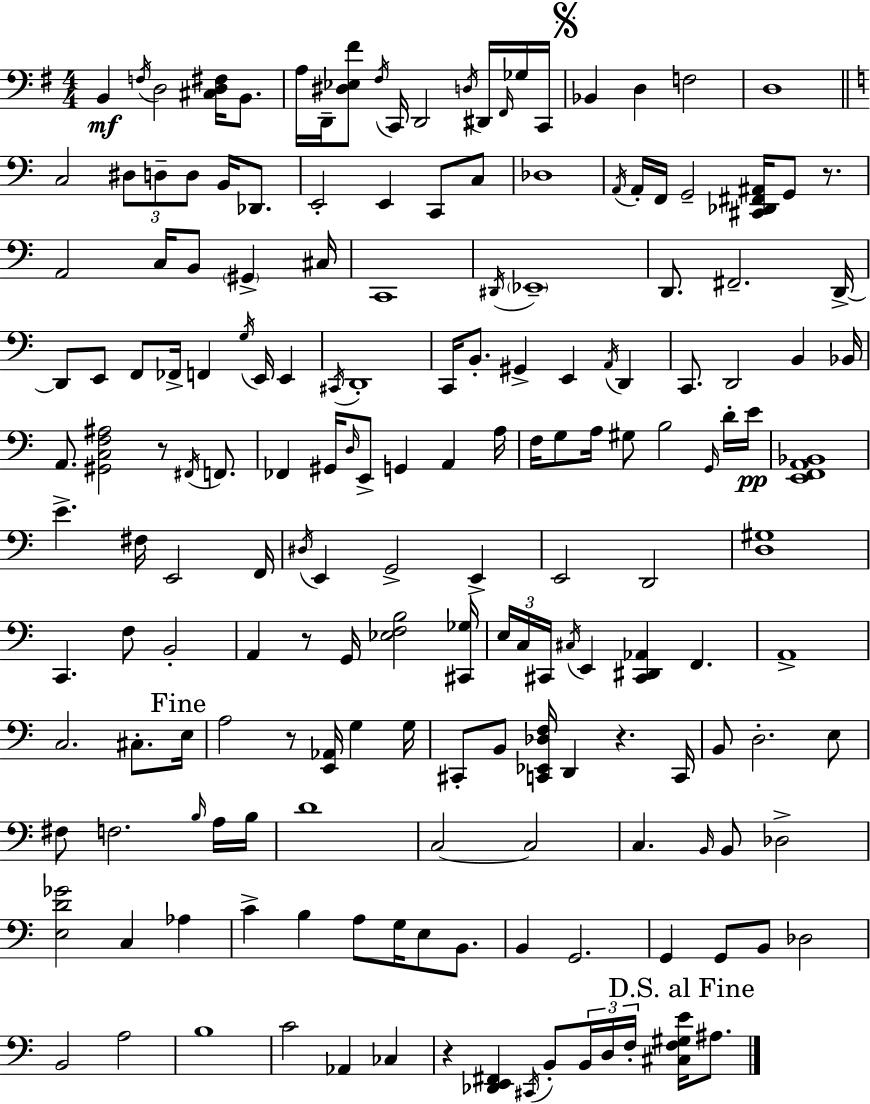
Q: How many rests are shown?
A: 6